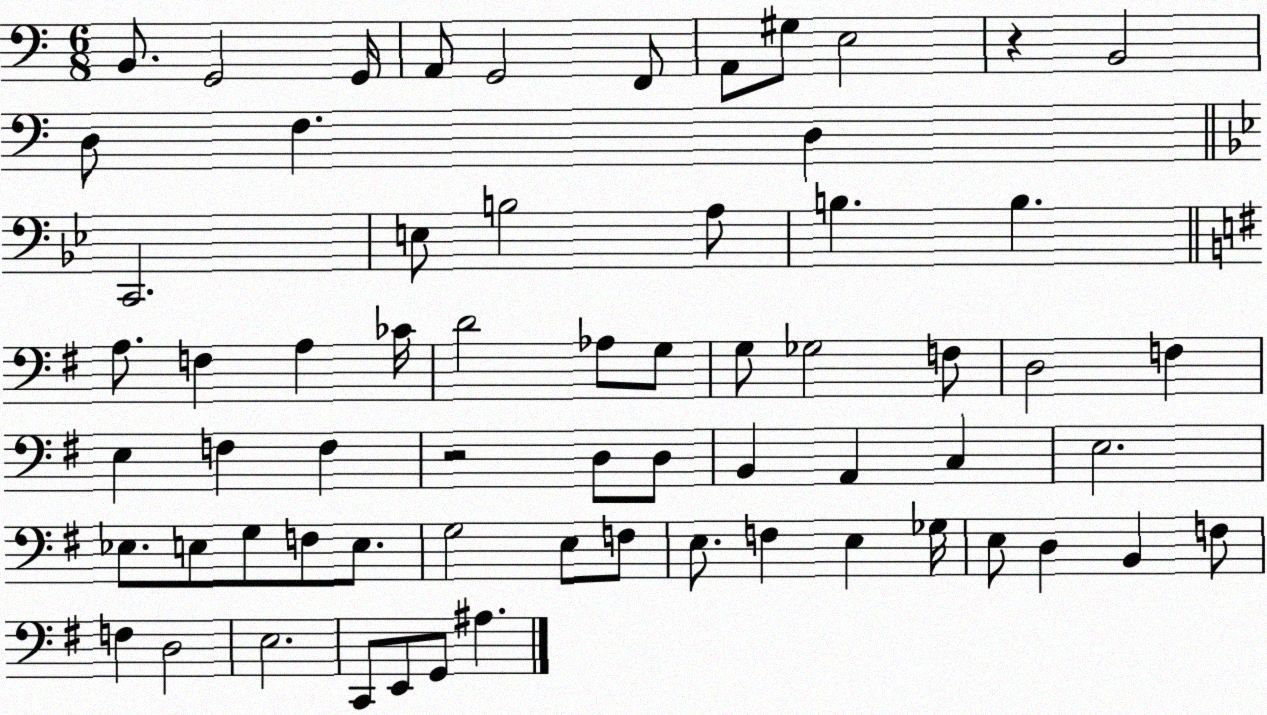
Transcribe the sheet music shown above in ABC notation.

X:1
T:
M:6/8
L:1/8
K:C clef=bass
B,,3/2 G,,4 G,,/2 | A,, G,,4 F,, | A,, ^G, E,4 | z2 B,,4 |
D, F,3 D,2 ||
K:Bb clef=bass
C,,6 | =E, =B,4 A, | =B,3 =B,3 ||
K:G clef=bass
A,3/2 =F,2 A,2 _C/2 | D4 _A, G, | G, _G,4 =F, | D,4 =F,2 |
E,2 =F,2 =F,2 | z4 D, D, | B,,2 A,,2 C,2 | E,6 |
_E,3/2 =E, G, =F, =E,3/2 | G,4 E, =F, | E,3/2 =F,2 E,2 _G,/2 | E, D,2 B,,2 =F, |
=F,2 D,4 | E,6 | C,, E,, G,, ^A,3 |]